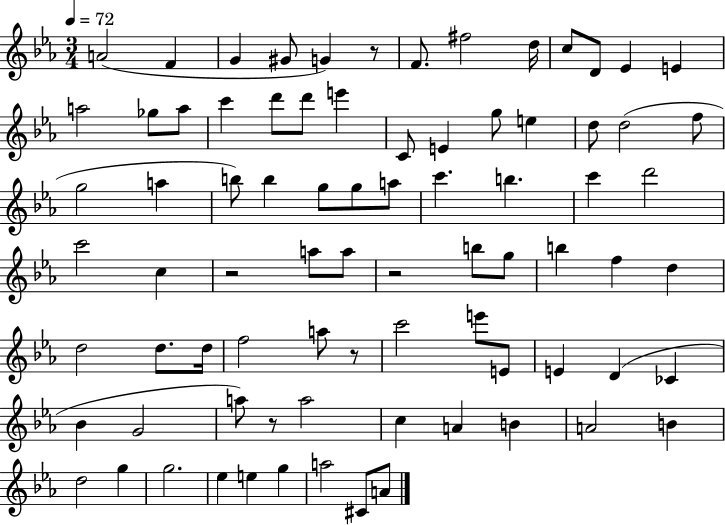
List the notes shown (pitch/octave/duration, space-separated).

A4/h F4/q G4/q G#4/e G4/q R/e F4/e. F#5/h D5/s C5/e D4/e Eb4/q E4/q A5/h Gb5/e A5/e C6/q D6/e D6/e E6/q C4/e E4/q G5/e E5/q D5/e D5/h F5/e G5/h A5/q B5/e B5/q G5/e G5/e A5/e C6/q. B5/q. C6/q D6/h C6/h C5/q R/h A5/e A5/e R/h B5/e G5/e B5/q F5/q D5/q D5/h D5/e. D5/s F5/h A5/e R/e C6/h E6/e E4/e E4/q D4/q Cb4/q Bb4/q G4/h A5/e R/e A5/h C5/q A4/q B4/q A4/h B4/q D5/h G5/q G5/h. Eb5/q E5/q G5/q A5/h C#4/e A4/e